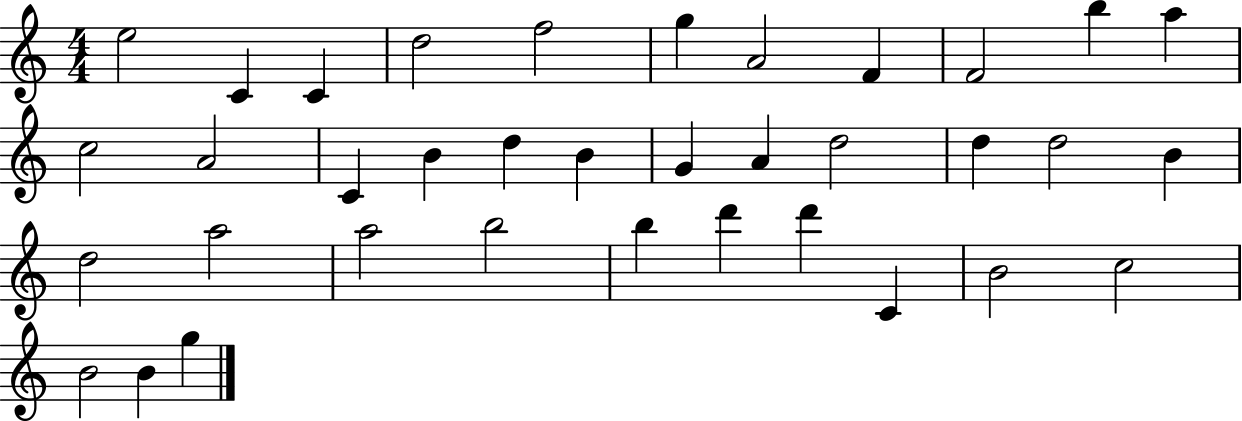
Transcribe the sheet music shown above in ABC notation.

X:1
T:
M:4/4
L:1/8
K:C
e4 C2 C2 | d4 f4 | g2 A4 F2 | F4 b2 a2 |
c4 A4 | C2 B2 d2 B2 | G2 A2 d4 | d2 d4 B2 |
d4 a4 | a4 b4 | b2 d'2 d'2 C2 | B4 c4 |
B4 B2 g2 |]